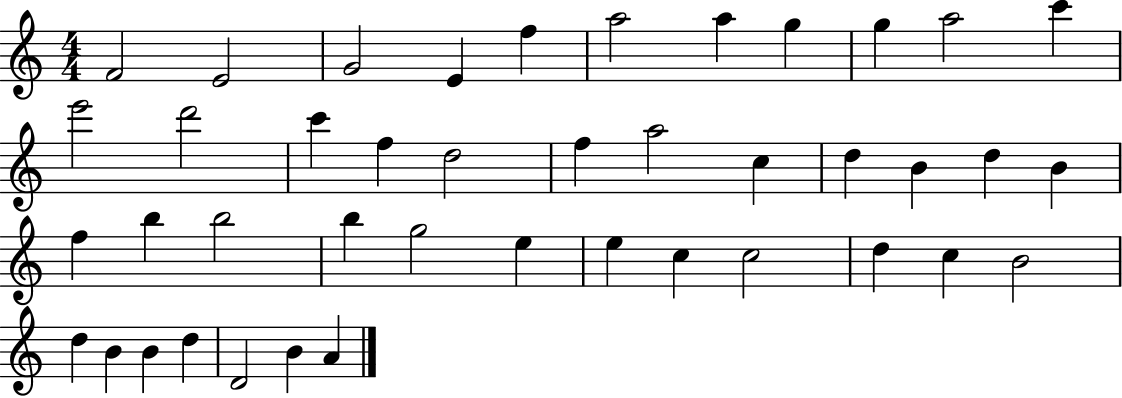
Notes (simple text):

F4/h E4/h G4/h E4/q F5/q A5/h A5/q G5/q G5/q A5/h C6/q E6/h D6/h C6/q F5/q D5/h F5/q A5/h C5/q D5/q B4/q D5/q B4/q F5/q B5/q B5/h B5/q G5/h E5/q E5/q C5/q C5/h D5/q C5/q B4/h D5/q B4/q B4/q D5/q D4/h B4/q A4/q